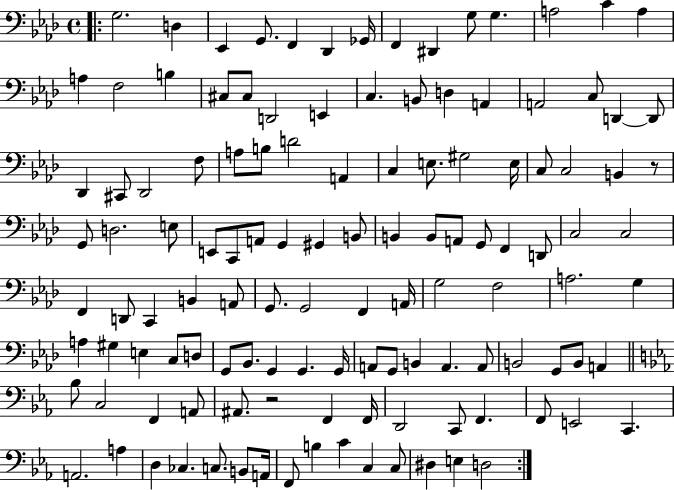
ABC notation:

X:1
T:
M:C
L:1/8
K:Ab clef=bass
|: G,6 =D,2 | E,,2 G,,3/2 F,,2 D,,2 _G,,/2 | F,,2 ^D,,2 G, G,3 | =A,4 C2 =A,2 |
=A,2 F,4 =B,2 | ^C, ^C, =D,,4 =E,,2 | C,3 =B,, =D,2 =A,,2 | =A,,4 C, =D,,2- =D,, |
D,,2 ^C,, D,,4 F, | =A, =B, =D4 =A,,2 | C,2 =E,3/2 ^G,4 =E,/2 | C, C,4 =B,,2 z |
G,, =D,6 =E, | =E,, C,, =A,, G,,2 ^G,,2 =B,, | =B,,2 =B,, =A,, G,, F,,2 =D,, | C,4 C,4 |
F,,2 =D,, C,,2 =B,,2 =A,, | G,,3/2 G,,4 F,,2 =A,,/2 | G,4 F,4 | =A,6 G,2 |
=A,2 ^G,2 =E,2 C, =D, | G,, B,,3/2 G,,2 G,,3 G,,/2 | =A,, G,, =B,,2 =A,,3 =A,, | =B,,4 G,, =B,, =A,,2 ||
K:Cm clef=bass
B, C,4 F,,2 =A,, | ^A,,3/2 z4 F,,2 F,,/2 | D,,4 C,, F,,3 | F,, =E,,4 C,,3 |
=A,,6 =A,2 | D,2 _C,3 =C,3/2 =B,, =A,,/2 | F,, =B,2 C2 C,2 C, | ^D,2 =E,2 =D,4 :|